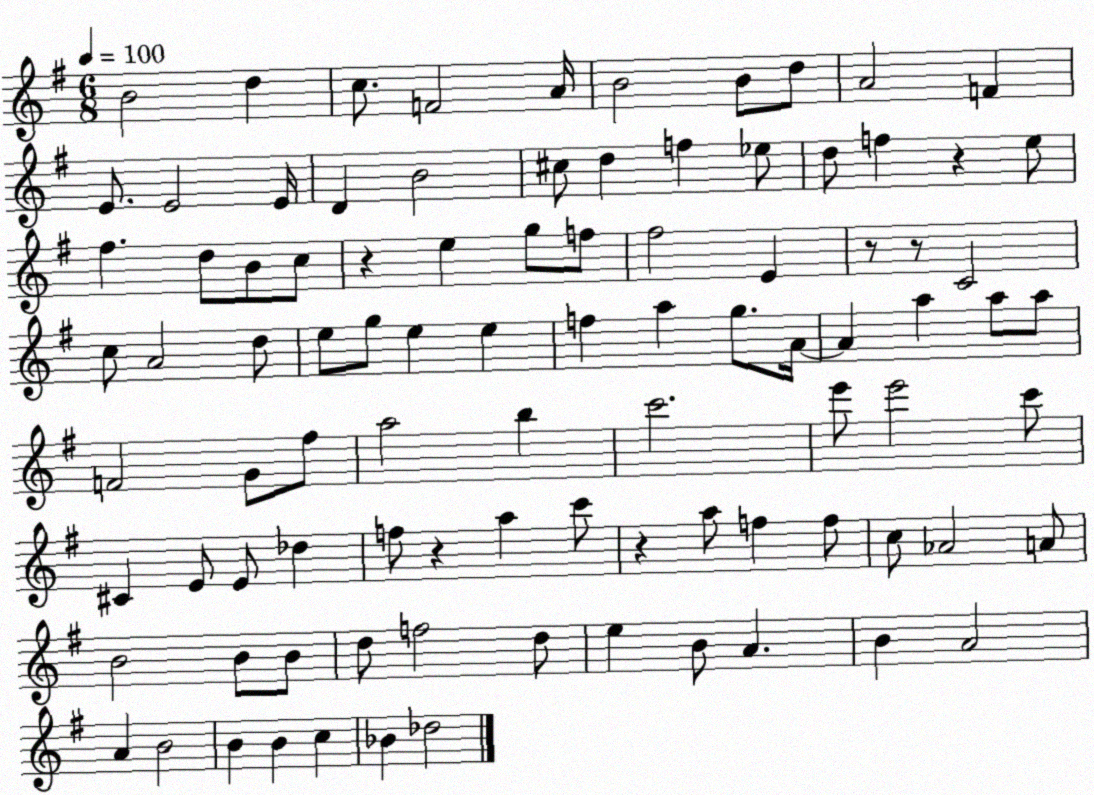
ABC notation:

X:1
T:
M:6/8
L:1/8
Q:1/4=100
K:G
B4 d2 | c3/2 =F4 A/2 | B4 B d | A4 =F2 |
E3/2 E4 E/2 | D2 B4 | ^c d2 =f2 _e | d =f2 z2 e |
f3 d B c | z2 e2 g =f | f4 E2 | z z C4 |
c A4 d | e g e2 e2 | =f2 a2 g3/2 A/2- | A2 a2 a a |
=F4 G ^f | a4 b2 | c'6 | e' e'4 c' |
^C2 E E _d2 | =f z2 a2 c' | z2 a =f2 =f | c _A4 =A |
B4 B B | d =f4 d | e2 B A3 | B2 A4 |
A2 B4 | B2 B2 c2 | _B2 _d4 |]